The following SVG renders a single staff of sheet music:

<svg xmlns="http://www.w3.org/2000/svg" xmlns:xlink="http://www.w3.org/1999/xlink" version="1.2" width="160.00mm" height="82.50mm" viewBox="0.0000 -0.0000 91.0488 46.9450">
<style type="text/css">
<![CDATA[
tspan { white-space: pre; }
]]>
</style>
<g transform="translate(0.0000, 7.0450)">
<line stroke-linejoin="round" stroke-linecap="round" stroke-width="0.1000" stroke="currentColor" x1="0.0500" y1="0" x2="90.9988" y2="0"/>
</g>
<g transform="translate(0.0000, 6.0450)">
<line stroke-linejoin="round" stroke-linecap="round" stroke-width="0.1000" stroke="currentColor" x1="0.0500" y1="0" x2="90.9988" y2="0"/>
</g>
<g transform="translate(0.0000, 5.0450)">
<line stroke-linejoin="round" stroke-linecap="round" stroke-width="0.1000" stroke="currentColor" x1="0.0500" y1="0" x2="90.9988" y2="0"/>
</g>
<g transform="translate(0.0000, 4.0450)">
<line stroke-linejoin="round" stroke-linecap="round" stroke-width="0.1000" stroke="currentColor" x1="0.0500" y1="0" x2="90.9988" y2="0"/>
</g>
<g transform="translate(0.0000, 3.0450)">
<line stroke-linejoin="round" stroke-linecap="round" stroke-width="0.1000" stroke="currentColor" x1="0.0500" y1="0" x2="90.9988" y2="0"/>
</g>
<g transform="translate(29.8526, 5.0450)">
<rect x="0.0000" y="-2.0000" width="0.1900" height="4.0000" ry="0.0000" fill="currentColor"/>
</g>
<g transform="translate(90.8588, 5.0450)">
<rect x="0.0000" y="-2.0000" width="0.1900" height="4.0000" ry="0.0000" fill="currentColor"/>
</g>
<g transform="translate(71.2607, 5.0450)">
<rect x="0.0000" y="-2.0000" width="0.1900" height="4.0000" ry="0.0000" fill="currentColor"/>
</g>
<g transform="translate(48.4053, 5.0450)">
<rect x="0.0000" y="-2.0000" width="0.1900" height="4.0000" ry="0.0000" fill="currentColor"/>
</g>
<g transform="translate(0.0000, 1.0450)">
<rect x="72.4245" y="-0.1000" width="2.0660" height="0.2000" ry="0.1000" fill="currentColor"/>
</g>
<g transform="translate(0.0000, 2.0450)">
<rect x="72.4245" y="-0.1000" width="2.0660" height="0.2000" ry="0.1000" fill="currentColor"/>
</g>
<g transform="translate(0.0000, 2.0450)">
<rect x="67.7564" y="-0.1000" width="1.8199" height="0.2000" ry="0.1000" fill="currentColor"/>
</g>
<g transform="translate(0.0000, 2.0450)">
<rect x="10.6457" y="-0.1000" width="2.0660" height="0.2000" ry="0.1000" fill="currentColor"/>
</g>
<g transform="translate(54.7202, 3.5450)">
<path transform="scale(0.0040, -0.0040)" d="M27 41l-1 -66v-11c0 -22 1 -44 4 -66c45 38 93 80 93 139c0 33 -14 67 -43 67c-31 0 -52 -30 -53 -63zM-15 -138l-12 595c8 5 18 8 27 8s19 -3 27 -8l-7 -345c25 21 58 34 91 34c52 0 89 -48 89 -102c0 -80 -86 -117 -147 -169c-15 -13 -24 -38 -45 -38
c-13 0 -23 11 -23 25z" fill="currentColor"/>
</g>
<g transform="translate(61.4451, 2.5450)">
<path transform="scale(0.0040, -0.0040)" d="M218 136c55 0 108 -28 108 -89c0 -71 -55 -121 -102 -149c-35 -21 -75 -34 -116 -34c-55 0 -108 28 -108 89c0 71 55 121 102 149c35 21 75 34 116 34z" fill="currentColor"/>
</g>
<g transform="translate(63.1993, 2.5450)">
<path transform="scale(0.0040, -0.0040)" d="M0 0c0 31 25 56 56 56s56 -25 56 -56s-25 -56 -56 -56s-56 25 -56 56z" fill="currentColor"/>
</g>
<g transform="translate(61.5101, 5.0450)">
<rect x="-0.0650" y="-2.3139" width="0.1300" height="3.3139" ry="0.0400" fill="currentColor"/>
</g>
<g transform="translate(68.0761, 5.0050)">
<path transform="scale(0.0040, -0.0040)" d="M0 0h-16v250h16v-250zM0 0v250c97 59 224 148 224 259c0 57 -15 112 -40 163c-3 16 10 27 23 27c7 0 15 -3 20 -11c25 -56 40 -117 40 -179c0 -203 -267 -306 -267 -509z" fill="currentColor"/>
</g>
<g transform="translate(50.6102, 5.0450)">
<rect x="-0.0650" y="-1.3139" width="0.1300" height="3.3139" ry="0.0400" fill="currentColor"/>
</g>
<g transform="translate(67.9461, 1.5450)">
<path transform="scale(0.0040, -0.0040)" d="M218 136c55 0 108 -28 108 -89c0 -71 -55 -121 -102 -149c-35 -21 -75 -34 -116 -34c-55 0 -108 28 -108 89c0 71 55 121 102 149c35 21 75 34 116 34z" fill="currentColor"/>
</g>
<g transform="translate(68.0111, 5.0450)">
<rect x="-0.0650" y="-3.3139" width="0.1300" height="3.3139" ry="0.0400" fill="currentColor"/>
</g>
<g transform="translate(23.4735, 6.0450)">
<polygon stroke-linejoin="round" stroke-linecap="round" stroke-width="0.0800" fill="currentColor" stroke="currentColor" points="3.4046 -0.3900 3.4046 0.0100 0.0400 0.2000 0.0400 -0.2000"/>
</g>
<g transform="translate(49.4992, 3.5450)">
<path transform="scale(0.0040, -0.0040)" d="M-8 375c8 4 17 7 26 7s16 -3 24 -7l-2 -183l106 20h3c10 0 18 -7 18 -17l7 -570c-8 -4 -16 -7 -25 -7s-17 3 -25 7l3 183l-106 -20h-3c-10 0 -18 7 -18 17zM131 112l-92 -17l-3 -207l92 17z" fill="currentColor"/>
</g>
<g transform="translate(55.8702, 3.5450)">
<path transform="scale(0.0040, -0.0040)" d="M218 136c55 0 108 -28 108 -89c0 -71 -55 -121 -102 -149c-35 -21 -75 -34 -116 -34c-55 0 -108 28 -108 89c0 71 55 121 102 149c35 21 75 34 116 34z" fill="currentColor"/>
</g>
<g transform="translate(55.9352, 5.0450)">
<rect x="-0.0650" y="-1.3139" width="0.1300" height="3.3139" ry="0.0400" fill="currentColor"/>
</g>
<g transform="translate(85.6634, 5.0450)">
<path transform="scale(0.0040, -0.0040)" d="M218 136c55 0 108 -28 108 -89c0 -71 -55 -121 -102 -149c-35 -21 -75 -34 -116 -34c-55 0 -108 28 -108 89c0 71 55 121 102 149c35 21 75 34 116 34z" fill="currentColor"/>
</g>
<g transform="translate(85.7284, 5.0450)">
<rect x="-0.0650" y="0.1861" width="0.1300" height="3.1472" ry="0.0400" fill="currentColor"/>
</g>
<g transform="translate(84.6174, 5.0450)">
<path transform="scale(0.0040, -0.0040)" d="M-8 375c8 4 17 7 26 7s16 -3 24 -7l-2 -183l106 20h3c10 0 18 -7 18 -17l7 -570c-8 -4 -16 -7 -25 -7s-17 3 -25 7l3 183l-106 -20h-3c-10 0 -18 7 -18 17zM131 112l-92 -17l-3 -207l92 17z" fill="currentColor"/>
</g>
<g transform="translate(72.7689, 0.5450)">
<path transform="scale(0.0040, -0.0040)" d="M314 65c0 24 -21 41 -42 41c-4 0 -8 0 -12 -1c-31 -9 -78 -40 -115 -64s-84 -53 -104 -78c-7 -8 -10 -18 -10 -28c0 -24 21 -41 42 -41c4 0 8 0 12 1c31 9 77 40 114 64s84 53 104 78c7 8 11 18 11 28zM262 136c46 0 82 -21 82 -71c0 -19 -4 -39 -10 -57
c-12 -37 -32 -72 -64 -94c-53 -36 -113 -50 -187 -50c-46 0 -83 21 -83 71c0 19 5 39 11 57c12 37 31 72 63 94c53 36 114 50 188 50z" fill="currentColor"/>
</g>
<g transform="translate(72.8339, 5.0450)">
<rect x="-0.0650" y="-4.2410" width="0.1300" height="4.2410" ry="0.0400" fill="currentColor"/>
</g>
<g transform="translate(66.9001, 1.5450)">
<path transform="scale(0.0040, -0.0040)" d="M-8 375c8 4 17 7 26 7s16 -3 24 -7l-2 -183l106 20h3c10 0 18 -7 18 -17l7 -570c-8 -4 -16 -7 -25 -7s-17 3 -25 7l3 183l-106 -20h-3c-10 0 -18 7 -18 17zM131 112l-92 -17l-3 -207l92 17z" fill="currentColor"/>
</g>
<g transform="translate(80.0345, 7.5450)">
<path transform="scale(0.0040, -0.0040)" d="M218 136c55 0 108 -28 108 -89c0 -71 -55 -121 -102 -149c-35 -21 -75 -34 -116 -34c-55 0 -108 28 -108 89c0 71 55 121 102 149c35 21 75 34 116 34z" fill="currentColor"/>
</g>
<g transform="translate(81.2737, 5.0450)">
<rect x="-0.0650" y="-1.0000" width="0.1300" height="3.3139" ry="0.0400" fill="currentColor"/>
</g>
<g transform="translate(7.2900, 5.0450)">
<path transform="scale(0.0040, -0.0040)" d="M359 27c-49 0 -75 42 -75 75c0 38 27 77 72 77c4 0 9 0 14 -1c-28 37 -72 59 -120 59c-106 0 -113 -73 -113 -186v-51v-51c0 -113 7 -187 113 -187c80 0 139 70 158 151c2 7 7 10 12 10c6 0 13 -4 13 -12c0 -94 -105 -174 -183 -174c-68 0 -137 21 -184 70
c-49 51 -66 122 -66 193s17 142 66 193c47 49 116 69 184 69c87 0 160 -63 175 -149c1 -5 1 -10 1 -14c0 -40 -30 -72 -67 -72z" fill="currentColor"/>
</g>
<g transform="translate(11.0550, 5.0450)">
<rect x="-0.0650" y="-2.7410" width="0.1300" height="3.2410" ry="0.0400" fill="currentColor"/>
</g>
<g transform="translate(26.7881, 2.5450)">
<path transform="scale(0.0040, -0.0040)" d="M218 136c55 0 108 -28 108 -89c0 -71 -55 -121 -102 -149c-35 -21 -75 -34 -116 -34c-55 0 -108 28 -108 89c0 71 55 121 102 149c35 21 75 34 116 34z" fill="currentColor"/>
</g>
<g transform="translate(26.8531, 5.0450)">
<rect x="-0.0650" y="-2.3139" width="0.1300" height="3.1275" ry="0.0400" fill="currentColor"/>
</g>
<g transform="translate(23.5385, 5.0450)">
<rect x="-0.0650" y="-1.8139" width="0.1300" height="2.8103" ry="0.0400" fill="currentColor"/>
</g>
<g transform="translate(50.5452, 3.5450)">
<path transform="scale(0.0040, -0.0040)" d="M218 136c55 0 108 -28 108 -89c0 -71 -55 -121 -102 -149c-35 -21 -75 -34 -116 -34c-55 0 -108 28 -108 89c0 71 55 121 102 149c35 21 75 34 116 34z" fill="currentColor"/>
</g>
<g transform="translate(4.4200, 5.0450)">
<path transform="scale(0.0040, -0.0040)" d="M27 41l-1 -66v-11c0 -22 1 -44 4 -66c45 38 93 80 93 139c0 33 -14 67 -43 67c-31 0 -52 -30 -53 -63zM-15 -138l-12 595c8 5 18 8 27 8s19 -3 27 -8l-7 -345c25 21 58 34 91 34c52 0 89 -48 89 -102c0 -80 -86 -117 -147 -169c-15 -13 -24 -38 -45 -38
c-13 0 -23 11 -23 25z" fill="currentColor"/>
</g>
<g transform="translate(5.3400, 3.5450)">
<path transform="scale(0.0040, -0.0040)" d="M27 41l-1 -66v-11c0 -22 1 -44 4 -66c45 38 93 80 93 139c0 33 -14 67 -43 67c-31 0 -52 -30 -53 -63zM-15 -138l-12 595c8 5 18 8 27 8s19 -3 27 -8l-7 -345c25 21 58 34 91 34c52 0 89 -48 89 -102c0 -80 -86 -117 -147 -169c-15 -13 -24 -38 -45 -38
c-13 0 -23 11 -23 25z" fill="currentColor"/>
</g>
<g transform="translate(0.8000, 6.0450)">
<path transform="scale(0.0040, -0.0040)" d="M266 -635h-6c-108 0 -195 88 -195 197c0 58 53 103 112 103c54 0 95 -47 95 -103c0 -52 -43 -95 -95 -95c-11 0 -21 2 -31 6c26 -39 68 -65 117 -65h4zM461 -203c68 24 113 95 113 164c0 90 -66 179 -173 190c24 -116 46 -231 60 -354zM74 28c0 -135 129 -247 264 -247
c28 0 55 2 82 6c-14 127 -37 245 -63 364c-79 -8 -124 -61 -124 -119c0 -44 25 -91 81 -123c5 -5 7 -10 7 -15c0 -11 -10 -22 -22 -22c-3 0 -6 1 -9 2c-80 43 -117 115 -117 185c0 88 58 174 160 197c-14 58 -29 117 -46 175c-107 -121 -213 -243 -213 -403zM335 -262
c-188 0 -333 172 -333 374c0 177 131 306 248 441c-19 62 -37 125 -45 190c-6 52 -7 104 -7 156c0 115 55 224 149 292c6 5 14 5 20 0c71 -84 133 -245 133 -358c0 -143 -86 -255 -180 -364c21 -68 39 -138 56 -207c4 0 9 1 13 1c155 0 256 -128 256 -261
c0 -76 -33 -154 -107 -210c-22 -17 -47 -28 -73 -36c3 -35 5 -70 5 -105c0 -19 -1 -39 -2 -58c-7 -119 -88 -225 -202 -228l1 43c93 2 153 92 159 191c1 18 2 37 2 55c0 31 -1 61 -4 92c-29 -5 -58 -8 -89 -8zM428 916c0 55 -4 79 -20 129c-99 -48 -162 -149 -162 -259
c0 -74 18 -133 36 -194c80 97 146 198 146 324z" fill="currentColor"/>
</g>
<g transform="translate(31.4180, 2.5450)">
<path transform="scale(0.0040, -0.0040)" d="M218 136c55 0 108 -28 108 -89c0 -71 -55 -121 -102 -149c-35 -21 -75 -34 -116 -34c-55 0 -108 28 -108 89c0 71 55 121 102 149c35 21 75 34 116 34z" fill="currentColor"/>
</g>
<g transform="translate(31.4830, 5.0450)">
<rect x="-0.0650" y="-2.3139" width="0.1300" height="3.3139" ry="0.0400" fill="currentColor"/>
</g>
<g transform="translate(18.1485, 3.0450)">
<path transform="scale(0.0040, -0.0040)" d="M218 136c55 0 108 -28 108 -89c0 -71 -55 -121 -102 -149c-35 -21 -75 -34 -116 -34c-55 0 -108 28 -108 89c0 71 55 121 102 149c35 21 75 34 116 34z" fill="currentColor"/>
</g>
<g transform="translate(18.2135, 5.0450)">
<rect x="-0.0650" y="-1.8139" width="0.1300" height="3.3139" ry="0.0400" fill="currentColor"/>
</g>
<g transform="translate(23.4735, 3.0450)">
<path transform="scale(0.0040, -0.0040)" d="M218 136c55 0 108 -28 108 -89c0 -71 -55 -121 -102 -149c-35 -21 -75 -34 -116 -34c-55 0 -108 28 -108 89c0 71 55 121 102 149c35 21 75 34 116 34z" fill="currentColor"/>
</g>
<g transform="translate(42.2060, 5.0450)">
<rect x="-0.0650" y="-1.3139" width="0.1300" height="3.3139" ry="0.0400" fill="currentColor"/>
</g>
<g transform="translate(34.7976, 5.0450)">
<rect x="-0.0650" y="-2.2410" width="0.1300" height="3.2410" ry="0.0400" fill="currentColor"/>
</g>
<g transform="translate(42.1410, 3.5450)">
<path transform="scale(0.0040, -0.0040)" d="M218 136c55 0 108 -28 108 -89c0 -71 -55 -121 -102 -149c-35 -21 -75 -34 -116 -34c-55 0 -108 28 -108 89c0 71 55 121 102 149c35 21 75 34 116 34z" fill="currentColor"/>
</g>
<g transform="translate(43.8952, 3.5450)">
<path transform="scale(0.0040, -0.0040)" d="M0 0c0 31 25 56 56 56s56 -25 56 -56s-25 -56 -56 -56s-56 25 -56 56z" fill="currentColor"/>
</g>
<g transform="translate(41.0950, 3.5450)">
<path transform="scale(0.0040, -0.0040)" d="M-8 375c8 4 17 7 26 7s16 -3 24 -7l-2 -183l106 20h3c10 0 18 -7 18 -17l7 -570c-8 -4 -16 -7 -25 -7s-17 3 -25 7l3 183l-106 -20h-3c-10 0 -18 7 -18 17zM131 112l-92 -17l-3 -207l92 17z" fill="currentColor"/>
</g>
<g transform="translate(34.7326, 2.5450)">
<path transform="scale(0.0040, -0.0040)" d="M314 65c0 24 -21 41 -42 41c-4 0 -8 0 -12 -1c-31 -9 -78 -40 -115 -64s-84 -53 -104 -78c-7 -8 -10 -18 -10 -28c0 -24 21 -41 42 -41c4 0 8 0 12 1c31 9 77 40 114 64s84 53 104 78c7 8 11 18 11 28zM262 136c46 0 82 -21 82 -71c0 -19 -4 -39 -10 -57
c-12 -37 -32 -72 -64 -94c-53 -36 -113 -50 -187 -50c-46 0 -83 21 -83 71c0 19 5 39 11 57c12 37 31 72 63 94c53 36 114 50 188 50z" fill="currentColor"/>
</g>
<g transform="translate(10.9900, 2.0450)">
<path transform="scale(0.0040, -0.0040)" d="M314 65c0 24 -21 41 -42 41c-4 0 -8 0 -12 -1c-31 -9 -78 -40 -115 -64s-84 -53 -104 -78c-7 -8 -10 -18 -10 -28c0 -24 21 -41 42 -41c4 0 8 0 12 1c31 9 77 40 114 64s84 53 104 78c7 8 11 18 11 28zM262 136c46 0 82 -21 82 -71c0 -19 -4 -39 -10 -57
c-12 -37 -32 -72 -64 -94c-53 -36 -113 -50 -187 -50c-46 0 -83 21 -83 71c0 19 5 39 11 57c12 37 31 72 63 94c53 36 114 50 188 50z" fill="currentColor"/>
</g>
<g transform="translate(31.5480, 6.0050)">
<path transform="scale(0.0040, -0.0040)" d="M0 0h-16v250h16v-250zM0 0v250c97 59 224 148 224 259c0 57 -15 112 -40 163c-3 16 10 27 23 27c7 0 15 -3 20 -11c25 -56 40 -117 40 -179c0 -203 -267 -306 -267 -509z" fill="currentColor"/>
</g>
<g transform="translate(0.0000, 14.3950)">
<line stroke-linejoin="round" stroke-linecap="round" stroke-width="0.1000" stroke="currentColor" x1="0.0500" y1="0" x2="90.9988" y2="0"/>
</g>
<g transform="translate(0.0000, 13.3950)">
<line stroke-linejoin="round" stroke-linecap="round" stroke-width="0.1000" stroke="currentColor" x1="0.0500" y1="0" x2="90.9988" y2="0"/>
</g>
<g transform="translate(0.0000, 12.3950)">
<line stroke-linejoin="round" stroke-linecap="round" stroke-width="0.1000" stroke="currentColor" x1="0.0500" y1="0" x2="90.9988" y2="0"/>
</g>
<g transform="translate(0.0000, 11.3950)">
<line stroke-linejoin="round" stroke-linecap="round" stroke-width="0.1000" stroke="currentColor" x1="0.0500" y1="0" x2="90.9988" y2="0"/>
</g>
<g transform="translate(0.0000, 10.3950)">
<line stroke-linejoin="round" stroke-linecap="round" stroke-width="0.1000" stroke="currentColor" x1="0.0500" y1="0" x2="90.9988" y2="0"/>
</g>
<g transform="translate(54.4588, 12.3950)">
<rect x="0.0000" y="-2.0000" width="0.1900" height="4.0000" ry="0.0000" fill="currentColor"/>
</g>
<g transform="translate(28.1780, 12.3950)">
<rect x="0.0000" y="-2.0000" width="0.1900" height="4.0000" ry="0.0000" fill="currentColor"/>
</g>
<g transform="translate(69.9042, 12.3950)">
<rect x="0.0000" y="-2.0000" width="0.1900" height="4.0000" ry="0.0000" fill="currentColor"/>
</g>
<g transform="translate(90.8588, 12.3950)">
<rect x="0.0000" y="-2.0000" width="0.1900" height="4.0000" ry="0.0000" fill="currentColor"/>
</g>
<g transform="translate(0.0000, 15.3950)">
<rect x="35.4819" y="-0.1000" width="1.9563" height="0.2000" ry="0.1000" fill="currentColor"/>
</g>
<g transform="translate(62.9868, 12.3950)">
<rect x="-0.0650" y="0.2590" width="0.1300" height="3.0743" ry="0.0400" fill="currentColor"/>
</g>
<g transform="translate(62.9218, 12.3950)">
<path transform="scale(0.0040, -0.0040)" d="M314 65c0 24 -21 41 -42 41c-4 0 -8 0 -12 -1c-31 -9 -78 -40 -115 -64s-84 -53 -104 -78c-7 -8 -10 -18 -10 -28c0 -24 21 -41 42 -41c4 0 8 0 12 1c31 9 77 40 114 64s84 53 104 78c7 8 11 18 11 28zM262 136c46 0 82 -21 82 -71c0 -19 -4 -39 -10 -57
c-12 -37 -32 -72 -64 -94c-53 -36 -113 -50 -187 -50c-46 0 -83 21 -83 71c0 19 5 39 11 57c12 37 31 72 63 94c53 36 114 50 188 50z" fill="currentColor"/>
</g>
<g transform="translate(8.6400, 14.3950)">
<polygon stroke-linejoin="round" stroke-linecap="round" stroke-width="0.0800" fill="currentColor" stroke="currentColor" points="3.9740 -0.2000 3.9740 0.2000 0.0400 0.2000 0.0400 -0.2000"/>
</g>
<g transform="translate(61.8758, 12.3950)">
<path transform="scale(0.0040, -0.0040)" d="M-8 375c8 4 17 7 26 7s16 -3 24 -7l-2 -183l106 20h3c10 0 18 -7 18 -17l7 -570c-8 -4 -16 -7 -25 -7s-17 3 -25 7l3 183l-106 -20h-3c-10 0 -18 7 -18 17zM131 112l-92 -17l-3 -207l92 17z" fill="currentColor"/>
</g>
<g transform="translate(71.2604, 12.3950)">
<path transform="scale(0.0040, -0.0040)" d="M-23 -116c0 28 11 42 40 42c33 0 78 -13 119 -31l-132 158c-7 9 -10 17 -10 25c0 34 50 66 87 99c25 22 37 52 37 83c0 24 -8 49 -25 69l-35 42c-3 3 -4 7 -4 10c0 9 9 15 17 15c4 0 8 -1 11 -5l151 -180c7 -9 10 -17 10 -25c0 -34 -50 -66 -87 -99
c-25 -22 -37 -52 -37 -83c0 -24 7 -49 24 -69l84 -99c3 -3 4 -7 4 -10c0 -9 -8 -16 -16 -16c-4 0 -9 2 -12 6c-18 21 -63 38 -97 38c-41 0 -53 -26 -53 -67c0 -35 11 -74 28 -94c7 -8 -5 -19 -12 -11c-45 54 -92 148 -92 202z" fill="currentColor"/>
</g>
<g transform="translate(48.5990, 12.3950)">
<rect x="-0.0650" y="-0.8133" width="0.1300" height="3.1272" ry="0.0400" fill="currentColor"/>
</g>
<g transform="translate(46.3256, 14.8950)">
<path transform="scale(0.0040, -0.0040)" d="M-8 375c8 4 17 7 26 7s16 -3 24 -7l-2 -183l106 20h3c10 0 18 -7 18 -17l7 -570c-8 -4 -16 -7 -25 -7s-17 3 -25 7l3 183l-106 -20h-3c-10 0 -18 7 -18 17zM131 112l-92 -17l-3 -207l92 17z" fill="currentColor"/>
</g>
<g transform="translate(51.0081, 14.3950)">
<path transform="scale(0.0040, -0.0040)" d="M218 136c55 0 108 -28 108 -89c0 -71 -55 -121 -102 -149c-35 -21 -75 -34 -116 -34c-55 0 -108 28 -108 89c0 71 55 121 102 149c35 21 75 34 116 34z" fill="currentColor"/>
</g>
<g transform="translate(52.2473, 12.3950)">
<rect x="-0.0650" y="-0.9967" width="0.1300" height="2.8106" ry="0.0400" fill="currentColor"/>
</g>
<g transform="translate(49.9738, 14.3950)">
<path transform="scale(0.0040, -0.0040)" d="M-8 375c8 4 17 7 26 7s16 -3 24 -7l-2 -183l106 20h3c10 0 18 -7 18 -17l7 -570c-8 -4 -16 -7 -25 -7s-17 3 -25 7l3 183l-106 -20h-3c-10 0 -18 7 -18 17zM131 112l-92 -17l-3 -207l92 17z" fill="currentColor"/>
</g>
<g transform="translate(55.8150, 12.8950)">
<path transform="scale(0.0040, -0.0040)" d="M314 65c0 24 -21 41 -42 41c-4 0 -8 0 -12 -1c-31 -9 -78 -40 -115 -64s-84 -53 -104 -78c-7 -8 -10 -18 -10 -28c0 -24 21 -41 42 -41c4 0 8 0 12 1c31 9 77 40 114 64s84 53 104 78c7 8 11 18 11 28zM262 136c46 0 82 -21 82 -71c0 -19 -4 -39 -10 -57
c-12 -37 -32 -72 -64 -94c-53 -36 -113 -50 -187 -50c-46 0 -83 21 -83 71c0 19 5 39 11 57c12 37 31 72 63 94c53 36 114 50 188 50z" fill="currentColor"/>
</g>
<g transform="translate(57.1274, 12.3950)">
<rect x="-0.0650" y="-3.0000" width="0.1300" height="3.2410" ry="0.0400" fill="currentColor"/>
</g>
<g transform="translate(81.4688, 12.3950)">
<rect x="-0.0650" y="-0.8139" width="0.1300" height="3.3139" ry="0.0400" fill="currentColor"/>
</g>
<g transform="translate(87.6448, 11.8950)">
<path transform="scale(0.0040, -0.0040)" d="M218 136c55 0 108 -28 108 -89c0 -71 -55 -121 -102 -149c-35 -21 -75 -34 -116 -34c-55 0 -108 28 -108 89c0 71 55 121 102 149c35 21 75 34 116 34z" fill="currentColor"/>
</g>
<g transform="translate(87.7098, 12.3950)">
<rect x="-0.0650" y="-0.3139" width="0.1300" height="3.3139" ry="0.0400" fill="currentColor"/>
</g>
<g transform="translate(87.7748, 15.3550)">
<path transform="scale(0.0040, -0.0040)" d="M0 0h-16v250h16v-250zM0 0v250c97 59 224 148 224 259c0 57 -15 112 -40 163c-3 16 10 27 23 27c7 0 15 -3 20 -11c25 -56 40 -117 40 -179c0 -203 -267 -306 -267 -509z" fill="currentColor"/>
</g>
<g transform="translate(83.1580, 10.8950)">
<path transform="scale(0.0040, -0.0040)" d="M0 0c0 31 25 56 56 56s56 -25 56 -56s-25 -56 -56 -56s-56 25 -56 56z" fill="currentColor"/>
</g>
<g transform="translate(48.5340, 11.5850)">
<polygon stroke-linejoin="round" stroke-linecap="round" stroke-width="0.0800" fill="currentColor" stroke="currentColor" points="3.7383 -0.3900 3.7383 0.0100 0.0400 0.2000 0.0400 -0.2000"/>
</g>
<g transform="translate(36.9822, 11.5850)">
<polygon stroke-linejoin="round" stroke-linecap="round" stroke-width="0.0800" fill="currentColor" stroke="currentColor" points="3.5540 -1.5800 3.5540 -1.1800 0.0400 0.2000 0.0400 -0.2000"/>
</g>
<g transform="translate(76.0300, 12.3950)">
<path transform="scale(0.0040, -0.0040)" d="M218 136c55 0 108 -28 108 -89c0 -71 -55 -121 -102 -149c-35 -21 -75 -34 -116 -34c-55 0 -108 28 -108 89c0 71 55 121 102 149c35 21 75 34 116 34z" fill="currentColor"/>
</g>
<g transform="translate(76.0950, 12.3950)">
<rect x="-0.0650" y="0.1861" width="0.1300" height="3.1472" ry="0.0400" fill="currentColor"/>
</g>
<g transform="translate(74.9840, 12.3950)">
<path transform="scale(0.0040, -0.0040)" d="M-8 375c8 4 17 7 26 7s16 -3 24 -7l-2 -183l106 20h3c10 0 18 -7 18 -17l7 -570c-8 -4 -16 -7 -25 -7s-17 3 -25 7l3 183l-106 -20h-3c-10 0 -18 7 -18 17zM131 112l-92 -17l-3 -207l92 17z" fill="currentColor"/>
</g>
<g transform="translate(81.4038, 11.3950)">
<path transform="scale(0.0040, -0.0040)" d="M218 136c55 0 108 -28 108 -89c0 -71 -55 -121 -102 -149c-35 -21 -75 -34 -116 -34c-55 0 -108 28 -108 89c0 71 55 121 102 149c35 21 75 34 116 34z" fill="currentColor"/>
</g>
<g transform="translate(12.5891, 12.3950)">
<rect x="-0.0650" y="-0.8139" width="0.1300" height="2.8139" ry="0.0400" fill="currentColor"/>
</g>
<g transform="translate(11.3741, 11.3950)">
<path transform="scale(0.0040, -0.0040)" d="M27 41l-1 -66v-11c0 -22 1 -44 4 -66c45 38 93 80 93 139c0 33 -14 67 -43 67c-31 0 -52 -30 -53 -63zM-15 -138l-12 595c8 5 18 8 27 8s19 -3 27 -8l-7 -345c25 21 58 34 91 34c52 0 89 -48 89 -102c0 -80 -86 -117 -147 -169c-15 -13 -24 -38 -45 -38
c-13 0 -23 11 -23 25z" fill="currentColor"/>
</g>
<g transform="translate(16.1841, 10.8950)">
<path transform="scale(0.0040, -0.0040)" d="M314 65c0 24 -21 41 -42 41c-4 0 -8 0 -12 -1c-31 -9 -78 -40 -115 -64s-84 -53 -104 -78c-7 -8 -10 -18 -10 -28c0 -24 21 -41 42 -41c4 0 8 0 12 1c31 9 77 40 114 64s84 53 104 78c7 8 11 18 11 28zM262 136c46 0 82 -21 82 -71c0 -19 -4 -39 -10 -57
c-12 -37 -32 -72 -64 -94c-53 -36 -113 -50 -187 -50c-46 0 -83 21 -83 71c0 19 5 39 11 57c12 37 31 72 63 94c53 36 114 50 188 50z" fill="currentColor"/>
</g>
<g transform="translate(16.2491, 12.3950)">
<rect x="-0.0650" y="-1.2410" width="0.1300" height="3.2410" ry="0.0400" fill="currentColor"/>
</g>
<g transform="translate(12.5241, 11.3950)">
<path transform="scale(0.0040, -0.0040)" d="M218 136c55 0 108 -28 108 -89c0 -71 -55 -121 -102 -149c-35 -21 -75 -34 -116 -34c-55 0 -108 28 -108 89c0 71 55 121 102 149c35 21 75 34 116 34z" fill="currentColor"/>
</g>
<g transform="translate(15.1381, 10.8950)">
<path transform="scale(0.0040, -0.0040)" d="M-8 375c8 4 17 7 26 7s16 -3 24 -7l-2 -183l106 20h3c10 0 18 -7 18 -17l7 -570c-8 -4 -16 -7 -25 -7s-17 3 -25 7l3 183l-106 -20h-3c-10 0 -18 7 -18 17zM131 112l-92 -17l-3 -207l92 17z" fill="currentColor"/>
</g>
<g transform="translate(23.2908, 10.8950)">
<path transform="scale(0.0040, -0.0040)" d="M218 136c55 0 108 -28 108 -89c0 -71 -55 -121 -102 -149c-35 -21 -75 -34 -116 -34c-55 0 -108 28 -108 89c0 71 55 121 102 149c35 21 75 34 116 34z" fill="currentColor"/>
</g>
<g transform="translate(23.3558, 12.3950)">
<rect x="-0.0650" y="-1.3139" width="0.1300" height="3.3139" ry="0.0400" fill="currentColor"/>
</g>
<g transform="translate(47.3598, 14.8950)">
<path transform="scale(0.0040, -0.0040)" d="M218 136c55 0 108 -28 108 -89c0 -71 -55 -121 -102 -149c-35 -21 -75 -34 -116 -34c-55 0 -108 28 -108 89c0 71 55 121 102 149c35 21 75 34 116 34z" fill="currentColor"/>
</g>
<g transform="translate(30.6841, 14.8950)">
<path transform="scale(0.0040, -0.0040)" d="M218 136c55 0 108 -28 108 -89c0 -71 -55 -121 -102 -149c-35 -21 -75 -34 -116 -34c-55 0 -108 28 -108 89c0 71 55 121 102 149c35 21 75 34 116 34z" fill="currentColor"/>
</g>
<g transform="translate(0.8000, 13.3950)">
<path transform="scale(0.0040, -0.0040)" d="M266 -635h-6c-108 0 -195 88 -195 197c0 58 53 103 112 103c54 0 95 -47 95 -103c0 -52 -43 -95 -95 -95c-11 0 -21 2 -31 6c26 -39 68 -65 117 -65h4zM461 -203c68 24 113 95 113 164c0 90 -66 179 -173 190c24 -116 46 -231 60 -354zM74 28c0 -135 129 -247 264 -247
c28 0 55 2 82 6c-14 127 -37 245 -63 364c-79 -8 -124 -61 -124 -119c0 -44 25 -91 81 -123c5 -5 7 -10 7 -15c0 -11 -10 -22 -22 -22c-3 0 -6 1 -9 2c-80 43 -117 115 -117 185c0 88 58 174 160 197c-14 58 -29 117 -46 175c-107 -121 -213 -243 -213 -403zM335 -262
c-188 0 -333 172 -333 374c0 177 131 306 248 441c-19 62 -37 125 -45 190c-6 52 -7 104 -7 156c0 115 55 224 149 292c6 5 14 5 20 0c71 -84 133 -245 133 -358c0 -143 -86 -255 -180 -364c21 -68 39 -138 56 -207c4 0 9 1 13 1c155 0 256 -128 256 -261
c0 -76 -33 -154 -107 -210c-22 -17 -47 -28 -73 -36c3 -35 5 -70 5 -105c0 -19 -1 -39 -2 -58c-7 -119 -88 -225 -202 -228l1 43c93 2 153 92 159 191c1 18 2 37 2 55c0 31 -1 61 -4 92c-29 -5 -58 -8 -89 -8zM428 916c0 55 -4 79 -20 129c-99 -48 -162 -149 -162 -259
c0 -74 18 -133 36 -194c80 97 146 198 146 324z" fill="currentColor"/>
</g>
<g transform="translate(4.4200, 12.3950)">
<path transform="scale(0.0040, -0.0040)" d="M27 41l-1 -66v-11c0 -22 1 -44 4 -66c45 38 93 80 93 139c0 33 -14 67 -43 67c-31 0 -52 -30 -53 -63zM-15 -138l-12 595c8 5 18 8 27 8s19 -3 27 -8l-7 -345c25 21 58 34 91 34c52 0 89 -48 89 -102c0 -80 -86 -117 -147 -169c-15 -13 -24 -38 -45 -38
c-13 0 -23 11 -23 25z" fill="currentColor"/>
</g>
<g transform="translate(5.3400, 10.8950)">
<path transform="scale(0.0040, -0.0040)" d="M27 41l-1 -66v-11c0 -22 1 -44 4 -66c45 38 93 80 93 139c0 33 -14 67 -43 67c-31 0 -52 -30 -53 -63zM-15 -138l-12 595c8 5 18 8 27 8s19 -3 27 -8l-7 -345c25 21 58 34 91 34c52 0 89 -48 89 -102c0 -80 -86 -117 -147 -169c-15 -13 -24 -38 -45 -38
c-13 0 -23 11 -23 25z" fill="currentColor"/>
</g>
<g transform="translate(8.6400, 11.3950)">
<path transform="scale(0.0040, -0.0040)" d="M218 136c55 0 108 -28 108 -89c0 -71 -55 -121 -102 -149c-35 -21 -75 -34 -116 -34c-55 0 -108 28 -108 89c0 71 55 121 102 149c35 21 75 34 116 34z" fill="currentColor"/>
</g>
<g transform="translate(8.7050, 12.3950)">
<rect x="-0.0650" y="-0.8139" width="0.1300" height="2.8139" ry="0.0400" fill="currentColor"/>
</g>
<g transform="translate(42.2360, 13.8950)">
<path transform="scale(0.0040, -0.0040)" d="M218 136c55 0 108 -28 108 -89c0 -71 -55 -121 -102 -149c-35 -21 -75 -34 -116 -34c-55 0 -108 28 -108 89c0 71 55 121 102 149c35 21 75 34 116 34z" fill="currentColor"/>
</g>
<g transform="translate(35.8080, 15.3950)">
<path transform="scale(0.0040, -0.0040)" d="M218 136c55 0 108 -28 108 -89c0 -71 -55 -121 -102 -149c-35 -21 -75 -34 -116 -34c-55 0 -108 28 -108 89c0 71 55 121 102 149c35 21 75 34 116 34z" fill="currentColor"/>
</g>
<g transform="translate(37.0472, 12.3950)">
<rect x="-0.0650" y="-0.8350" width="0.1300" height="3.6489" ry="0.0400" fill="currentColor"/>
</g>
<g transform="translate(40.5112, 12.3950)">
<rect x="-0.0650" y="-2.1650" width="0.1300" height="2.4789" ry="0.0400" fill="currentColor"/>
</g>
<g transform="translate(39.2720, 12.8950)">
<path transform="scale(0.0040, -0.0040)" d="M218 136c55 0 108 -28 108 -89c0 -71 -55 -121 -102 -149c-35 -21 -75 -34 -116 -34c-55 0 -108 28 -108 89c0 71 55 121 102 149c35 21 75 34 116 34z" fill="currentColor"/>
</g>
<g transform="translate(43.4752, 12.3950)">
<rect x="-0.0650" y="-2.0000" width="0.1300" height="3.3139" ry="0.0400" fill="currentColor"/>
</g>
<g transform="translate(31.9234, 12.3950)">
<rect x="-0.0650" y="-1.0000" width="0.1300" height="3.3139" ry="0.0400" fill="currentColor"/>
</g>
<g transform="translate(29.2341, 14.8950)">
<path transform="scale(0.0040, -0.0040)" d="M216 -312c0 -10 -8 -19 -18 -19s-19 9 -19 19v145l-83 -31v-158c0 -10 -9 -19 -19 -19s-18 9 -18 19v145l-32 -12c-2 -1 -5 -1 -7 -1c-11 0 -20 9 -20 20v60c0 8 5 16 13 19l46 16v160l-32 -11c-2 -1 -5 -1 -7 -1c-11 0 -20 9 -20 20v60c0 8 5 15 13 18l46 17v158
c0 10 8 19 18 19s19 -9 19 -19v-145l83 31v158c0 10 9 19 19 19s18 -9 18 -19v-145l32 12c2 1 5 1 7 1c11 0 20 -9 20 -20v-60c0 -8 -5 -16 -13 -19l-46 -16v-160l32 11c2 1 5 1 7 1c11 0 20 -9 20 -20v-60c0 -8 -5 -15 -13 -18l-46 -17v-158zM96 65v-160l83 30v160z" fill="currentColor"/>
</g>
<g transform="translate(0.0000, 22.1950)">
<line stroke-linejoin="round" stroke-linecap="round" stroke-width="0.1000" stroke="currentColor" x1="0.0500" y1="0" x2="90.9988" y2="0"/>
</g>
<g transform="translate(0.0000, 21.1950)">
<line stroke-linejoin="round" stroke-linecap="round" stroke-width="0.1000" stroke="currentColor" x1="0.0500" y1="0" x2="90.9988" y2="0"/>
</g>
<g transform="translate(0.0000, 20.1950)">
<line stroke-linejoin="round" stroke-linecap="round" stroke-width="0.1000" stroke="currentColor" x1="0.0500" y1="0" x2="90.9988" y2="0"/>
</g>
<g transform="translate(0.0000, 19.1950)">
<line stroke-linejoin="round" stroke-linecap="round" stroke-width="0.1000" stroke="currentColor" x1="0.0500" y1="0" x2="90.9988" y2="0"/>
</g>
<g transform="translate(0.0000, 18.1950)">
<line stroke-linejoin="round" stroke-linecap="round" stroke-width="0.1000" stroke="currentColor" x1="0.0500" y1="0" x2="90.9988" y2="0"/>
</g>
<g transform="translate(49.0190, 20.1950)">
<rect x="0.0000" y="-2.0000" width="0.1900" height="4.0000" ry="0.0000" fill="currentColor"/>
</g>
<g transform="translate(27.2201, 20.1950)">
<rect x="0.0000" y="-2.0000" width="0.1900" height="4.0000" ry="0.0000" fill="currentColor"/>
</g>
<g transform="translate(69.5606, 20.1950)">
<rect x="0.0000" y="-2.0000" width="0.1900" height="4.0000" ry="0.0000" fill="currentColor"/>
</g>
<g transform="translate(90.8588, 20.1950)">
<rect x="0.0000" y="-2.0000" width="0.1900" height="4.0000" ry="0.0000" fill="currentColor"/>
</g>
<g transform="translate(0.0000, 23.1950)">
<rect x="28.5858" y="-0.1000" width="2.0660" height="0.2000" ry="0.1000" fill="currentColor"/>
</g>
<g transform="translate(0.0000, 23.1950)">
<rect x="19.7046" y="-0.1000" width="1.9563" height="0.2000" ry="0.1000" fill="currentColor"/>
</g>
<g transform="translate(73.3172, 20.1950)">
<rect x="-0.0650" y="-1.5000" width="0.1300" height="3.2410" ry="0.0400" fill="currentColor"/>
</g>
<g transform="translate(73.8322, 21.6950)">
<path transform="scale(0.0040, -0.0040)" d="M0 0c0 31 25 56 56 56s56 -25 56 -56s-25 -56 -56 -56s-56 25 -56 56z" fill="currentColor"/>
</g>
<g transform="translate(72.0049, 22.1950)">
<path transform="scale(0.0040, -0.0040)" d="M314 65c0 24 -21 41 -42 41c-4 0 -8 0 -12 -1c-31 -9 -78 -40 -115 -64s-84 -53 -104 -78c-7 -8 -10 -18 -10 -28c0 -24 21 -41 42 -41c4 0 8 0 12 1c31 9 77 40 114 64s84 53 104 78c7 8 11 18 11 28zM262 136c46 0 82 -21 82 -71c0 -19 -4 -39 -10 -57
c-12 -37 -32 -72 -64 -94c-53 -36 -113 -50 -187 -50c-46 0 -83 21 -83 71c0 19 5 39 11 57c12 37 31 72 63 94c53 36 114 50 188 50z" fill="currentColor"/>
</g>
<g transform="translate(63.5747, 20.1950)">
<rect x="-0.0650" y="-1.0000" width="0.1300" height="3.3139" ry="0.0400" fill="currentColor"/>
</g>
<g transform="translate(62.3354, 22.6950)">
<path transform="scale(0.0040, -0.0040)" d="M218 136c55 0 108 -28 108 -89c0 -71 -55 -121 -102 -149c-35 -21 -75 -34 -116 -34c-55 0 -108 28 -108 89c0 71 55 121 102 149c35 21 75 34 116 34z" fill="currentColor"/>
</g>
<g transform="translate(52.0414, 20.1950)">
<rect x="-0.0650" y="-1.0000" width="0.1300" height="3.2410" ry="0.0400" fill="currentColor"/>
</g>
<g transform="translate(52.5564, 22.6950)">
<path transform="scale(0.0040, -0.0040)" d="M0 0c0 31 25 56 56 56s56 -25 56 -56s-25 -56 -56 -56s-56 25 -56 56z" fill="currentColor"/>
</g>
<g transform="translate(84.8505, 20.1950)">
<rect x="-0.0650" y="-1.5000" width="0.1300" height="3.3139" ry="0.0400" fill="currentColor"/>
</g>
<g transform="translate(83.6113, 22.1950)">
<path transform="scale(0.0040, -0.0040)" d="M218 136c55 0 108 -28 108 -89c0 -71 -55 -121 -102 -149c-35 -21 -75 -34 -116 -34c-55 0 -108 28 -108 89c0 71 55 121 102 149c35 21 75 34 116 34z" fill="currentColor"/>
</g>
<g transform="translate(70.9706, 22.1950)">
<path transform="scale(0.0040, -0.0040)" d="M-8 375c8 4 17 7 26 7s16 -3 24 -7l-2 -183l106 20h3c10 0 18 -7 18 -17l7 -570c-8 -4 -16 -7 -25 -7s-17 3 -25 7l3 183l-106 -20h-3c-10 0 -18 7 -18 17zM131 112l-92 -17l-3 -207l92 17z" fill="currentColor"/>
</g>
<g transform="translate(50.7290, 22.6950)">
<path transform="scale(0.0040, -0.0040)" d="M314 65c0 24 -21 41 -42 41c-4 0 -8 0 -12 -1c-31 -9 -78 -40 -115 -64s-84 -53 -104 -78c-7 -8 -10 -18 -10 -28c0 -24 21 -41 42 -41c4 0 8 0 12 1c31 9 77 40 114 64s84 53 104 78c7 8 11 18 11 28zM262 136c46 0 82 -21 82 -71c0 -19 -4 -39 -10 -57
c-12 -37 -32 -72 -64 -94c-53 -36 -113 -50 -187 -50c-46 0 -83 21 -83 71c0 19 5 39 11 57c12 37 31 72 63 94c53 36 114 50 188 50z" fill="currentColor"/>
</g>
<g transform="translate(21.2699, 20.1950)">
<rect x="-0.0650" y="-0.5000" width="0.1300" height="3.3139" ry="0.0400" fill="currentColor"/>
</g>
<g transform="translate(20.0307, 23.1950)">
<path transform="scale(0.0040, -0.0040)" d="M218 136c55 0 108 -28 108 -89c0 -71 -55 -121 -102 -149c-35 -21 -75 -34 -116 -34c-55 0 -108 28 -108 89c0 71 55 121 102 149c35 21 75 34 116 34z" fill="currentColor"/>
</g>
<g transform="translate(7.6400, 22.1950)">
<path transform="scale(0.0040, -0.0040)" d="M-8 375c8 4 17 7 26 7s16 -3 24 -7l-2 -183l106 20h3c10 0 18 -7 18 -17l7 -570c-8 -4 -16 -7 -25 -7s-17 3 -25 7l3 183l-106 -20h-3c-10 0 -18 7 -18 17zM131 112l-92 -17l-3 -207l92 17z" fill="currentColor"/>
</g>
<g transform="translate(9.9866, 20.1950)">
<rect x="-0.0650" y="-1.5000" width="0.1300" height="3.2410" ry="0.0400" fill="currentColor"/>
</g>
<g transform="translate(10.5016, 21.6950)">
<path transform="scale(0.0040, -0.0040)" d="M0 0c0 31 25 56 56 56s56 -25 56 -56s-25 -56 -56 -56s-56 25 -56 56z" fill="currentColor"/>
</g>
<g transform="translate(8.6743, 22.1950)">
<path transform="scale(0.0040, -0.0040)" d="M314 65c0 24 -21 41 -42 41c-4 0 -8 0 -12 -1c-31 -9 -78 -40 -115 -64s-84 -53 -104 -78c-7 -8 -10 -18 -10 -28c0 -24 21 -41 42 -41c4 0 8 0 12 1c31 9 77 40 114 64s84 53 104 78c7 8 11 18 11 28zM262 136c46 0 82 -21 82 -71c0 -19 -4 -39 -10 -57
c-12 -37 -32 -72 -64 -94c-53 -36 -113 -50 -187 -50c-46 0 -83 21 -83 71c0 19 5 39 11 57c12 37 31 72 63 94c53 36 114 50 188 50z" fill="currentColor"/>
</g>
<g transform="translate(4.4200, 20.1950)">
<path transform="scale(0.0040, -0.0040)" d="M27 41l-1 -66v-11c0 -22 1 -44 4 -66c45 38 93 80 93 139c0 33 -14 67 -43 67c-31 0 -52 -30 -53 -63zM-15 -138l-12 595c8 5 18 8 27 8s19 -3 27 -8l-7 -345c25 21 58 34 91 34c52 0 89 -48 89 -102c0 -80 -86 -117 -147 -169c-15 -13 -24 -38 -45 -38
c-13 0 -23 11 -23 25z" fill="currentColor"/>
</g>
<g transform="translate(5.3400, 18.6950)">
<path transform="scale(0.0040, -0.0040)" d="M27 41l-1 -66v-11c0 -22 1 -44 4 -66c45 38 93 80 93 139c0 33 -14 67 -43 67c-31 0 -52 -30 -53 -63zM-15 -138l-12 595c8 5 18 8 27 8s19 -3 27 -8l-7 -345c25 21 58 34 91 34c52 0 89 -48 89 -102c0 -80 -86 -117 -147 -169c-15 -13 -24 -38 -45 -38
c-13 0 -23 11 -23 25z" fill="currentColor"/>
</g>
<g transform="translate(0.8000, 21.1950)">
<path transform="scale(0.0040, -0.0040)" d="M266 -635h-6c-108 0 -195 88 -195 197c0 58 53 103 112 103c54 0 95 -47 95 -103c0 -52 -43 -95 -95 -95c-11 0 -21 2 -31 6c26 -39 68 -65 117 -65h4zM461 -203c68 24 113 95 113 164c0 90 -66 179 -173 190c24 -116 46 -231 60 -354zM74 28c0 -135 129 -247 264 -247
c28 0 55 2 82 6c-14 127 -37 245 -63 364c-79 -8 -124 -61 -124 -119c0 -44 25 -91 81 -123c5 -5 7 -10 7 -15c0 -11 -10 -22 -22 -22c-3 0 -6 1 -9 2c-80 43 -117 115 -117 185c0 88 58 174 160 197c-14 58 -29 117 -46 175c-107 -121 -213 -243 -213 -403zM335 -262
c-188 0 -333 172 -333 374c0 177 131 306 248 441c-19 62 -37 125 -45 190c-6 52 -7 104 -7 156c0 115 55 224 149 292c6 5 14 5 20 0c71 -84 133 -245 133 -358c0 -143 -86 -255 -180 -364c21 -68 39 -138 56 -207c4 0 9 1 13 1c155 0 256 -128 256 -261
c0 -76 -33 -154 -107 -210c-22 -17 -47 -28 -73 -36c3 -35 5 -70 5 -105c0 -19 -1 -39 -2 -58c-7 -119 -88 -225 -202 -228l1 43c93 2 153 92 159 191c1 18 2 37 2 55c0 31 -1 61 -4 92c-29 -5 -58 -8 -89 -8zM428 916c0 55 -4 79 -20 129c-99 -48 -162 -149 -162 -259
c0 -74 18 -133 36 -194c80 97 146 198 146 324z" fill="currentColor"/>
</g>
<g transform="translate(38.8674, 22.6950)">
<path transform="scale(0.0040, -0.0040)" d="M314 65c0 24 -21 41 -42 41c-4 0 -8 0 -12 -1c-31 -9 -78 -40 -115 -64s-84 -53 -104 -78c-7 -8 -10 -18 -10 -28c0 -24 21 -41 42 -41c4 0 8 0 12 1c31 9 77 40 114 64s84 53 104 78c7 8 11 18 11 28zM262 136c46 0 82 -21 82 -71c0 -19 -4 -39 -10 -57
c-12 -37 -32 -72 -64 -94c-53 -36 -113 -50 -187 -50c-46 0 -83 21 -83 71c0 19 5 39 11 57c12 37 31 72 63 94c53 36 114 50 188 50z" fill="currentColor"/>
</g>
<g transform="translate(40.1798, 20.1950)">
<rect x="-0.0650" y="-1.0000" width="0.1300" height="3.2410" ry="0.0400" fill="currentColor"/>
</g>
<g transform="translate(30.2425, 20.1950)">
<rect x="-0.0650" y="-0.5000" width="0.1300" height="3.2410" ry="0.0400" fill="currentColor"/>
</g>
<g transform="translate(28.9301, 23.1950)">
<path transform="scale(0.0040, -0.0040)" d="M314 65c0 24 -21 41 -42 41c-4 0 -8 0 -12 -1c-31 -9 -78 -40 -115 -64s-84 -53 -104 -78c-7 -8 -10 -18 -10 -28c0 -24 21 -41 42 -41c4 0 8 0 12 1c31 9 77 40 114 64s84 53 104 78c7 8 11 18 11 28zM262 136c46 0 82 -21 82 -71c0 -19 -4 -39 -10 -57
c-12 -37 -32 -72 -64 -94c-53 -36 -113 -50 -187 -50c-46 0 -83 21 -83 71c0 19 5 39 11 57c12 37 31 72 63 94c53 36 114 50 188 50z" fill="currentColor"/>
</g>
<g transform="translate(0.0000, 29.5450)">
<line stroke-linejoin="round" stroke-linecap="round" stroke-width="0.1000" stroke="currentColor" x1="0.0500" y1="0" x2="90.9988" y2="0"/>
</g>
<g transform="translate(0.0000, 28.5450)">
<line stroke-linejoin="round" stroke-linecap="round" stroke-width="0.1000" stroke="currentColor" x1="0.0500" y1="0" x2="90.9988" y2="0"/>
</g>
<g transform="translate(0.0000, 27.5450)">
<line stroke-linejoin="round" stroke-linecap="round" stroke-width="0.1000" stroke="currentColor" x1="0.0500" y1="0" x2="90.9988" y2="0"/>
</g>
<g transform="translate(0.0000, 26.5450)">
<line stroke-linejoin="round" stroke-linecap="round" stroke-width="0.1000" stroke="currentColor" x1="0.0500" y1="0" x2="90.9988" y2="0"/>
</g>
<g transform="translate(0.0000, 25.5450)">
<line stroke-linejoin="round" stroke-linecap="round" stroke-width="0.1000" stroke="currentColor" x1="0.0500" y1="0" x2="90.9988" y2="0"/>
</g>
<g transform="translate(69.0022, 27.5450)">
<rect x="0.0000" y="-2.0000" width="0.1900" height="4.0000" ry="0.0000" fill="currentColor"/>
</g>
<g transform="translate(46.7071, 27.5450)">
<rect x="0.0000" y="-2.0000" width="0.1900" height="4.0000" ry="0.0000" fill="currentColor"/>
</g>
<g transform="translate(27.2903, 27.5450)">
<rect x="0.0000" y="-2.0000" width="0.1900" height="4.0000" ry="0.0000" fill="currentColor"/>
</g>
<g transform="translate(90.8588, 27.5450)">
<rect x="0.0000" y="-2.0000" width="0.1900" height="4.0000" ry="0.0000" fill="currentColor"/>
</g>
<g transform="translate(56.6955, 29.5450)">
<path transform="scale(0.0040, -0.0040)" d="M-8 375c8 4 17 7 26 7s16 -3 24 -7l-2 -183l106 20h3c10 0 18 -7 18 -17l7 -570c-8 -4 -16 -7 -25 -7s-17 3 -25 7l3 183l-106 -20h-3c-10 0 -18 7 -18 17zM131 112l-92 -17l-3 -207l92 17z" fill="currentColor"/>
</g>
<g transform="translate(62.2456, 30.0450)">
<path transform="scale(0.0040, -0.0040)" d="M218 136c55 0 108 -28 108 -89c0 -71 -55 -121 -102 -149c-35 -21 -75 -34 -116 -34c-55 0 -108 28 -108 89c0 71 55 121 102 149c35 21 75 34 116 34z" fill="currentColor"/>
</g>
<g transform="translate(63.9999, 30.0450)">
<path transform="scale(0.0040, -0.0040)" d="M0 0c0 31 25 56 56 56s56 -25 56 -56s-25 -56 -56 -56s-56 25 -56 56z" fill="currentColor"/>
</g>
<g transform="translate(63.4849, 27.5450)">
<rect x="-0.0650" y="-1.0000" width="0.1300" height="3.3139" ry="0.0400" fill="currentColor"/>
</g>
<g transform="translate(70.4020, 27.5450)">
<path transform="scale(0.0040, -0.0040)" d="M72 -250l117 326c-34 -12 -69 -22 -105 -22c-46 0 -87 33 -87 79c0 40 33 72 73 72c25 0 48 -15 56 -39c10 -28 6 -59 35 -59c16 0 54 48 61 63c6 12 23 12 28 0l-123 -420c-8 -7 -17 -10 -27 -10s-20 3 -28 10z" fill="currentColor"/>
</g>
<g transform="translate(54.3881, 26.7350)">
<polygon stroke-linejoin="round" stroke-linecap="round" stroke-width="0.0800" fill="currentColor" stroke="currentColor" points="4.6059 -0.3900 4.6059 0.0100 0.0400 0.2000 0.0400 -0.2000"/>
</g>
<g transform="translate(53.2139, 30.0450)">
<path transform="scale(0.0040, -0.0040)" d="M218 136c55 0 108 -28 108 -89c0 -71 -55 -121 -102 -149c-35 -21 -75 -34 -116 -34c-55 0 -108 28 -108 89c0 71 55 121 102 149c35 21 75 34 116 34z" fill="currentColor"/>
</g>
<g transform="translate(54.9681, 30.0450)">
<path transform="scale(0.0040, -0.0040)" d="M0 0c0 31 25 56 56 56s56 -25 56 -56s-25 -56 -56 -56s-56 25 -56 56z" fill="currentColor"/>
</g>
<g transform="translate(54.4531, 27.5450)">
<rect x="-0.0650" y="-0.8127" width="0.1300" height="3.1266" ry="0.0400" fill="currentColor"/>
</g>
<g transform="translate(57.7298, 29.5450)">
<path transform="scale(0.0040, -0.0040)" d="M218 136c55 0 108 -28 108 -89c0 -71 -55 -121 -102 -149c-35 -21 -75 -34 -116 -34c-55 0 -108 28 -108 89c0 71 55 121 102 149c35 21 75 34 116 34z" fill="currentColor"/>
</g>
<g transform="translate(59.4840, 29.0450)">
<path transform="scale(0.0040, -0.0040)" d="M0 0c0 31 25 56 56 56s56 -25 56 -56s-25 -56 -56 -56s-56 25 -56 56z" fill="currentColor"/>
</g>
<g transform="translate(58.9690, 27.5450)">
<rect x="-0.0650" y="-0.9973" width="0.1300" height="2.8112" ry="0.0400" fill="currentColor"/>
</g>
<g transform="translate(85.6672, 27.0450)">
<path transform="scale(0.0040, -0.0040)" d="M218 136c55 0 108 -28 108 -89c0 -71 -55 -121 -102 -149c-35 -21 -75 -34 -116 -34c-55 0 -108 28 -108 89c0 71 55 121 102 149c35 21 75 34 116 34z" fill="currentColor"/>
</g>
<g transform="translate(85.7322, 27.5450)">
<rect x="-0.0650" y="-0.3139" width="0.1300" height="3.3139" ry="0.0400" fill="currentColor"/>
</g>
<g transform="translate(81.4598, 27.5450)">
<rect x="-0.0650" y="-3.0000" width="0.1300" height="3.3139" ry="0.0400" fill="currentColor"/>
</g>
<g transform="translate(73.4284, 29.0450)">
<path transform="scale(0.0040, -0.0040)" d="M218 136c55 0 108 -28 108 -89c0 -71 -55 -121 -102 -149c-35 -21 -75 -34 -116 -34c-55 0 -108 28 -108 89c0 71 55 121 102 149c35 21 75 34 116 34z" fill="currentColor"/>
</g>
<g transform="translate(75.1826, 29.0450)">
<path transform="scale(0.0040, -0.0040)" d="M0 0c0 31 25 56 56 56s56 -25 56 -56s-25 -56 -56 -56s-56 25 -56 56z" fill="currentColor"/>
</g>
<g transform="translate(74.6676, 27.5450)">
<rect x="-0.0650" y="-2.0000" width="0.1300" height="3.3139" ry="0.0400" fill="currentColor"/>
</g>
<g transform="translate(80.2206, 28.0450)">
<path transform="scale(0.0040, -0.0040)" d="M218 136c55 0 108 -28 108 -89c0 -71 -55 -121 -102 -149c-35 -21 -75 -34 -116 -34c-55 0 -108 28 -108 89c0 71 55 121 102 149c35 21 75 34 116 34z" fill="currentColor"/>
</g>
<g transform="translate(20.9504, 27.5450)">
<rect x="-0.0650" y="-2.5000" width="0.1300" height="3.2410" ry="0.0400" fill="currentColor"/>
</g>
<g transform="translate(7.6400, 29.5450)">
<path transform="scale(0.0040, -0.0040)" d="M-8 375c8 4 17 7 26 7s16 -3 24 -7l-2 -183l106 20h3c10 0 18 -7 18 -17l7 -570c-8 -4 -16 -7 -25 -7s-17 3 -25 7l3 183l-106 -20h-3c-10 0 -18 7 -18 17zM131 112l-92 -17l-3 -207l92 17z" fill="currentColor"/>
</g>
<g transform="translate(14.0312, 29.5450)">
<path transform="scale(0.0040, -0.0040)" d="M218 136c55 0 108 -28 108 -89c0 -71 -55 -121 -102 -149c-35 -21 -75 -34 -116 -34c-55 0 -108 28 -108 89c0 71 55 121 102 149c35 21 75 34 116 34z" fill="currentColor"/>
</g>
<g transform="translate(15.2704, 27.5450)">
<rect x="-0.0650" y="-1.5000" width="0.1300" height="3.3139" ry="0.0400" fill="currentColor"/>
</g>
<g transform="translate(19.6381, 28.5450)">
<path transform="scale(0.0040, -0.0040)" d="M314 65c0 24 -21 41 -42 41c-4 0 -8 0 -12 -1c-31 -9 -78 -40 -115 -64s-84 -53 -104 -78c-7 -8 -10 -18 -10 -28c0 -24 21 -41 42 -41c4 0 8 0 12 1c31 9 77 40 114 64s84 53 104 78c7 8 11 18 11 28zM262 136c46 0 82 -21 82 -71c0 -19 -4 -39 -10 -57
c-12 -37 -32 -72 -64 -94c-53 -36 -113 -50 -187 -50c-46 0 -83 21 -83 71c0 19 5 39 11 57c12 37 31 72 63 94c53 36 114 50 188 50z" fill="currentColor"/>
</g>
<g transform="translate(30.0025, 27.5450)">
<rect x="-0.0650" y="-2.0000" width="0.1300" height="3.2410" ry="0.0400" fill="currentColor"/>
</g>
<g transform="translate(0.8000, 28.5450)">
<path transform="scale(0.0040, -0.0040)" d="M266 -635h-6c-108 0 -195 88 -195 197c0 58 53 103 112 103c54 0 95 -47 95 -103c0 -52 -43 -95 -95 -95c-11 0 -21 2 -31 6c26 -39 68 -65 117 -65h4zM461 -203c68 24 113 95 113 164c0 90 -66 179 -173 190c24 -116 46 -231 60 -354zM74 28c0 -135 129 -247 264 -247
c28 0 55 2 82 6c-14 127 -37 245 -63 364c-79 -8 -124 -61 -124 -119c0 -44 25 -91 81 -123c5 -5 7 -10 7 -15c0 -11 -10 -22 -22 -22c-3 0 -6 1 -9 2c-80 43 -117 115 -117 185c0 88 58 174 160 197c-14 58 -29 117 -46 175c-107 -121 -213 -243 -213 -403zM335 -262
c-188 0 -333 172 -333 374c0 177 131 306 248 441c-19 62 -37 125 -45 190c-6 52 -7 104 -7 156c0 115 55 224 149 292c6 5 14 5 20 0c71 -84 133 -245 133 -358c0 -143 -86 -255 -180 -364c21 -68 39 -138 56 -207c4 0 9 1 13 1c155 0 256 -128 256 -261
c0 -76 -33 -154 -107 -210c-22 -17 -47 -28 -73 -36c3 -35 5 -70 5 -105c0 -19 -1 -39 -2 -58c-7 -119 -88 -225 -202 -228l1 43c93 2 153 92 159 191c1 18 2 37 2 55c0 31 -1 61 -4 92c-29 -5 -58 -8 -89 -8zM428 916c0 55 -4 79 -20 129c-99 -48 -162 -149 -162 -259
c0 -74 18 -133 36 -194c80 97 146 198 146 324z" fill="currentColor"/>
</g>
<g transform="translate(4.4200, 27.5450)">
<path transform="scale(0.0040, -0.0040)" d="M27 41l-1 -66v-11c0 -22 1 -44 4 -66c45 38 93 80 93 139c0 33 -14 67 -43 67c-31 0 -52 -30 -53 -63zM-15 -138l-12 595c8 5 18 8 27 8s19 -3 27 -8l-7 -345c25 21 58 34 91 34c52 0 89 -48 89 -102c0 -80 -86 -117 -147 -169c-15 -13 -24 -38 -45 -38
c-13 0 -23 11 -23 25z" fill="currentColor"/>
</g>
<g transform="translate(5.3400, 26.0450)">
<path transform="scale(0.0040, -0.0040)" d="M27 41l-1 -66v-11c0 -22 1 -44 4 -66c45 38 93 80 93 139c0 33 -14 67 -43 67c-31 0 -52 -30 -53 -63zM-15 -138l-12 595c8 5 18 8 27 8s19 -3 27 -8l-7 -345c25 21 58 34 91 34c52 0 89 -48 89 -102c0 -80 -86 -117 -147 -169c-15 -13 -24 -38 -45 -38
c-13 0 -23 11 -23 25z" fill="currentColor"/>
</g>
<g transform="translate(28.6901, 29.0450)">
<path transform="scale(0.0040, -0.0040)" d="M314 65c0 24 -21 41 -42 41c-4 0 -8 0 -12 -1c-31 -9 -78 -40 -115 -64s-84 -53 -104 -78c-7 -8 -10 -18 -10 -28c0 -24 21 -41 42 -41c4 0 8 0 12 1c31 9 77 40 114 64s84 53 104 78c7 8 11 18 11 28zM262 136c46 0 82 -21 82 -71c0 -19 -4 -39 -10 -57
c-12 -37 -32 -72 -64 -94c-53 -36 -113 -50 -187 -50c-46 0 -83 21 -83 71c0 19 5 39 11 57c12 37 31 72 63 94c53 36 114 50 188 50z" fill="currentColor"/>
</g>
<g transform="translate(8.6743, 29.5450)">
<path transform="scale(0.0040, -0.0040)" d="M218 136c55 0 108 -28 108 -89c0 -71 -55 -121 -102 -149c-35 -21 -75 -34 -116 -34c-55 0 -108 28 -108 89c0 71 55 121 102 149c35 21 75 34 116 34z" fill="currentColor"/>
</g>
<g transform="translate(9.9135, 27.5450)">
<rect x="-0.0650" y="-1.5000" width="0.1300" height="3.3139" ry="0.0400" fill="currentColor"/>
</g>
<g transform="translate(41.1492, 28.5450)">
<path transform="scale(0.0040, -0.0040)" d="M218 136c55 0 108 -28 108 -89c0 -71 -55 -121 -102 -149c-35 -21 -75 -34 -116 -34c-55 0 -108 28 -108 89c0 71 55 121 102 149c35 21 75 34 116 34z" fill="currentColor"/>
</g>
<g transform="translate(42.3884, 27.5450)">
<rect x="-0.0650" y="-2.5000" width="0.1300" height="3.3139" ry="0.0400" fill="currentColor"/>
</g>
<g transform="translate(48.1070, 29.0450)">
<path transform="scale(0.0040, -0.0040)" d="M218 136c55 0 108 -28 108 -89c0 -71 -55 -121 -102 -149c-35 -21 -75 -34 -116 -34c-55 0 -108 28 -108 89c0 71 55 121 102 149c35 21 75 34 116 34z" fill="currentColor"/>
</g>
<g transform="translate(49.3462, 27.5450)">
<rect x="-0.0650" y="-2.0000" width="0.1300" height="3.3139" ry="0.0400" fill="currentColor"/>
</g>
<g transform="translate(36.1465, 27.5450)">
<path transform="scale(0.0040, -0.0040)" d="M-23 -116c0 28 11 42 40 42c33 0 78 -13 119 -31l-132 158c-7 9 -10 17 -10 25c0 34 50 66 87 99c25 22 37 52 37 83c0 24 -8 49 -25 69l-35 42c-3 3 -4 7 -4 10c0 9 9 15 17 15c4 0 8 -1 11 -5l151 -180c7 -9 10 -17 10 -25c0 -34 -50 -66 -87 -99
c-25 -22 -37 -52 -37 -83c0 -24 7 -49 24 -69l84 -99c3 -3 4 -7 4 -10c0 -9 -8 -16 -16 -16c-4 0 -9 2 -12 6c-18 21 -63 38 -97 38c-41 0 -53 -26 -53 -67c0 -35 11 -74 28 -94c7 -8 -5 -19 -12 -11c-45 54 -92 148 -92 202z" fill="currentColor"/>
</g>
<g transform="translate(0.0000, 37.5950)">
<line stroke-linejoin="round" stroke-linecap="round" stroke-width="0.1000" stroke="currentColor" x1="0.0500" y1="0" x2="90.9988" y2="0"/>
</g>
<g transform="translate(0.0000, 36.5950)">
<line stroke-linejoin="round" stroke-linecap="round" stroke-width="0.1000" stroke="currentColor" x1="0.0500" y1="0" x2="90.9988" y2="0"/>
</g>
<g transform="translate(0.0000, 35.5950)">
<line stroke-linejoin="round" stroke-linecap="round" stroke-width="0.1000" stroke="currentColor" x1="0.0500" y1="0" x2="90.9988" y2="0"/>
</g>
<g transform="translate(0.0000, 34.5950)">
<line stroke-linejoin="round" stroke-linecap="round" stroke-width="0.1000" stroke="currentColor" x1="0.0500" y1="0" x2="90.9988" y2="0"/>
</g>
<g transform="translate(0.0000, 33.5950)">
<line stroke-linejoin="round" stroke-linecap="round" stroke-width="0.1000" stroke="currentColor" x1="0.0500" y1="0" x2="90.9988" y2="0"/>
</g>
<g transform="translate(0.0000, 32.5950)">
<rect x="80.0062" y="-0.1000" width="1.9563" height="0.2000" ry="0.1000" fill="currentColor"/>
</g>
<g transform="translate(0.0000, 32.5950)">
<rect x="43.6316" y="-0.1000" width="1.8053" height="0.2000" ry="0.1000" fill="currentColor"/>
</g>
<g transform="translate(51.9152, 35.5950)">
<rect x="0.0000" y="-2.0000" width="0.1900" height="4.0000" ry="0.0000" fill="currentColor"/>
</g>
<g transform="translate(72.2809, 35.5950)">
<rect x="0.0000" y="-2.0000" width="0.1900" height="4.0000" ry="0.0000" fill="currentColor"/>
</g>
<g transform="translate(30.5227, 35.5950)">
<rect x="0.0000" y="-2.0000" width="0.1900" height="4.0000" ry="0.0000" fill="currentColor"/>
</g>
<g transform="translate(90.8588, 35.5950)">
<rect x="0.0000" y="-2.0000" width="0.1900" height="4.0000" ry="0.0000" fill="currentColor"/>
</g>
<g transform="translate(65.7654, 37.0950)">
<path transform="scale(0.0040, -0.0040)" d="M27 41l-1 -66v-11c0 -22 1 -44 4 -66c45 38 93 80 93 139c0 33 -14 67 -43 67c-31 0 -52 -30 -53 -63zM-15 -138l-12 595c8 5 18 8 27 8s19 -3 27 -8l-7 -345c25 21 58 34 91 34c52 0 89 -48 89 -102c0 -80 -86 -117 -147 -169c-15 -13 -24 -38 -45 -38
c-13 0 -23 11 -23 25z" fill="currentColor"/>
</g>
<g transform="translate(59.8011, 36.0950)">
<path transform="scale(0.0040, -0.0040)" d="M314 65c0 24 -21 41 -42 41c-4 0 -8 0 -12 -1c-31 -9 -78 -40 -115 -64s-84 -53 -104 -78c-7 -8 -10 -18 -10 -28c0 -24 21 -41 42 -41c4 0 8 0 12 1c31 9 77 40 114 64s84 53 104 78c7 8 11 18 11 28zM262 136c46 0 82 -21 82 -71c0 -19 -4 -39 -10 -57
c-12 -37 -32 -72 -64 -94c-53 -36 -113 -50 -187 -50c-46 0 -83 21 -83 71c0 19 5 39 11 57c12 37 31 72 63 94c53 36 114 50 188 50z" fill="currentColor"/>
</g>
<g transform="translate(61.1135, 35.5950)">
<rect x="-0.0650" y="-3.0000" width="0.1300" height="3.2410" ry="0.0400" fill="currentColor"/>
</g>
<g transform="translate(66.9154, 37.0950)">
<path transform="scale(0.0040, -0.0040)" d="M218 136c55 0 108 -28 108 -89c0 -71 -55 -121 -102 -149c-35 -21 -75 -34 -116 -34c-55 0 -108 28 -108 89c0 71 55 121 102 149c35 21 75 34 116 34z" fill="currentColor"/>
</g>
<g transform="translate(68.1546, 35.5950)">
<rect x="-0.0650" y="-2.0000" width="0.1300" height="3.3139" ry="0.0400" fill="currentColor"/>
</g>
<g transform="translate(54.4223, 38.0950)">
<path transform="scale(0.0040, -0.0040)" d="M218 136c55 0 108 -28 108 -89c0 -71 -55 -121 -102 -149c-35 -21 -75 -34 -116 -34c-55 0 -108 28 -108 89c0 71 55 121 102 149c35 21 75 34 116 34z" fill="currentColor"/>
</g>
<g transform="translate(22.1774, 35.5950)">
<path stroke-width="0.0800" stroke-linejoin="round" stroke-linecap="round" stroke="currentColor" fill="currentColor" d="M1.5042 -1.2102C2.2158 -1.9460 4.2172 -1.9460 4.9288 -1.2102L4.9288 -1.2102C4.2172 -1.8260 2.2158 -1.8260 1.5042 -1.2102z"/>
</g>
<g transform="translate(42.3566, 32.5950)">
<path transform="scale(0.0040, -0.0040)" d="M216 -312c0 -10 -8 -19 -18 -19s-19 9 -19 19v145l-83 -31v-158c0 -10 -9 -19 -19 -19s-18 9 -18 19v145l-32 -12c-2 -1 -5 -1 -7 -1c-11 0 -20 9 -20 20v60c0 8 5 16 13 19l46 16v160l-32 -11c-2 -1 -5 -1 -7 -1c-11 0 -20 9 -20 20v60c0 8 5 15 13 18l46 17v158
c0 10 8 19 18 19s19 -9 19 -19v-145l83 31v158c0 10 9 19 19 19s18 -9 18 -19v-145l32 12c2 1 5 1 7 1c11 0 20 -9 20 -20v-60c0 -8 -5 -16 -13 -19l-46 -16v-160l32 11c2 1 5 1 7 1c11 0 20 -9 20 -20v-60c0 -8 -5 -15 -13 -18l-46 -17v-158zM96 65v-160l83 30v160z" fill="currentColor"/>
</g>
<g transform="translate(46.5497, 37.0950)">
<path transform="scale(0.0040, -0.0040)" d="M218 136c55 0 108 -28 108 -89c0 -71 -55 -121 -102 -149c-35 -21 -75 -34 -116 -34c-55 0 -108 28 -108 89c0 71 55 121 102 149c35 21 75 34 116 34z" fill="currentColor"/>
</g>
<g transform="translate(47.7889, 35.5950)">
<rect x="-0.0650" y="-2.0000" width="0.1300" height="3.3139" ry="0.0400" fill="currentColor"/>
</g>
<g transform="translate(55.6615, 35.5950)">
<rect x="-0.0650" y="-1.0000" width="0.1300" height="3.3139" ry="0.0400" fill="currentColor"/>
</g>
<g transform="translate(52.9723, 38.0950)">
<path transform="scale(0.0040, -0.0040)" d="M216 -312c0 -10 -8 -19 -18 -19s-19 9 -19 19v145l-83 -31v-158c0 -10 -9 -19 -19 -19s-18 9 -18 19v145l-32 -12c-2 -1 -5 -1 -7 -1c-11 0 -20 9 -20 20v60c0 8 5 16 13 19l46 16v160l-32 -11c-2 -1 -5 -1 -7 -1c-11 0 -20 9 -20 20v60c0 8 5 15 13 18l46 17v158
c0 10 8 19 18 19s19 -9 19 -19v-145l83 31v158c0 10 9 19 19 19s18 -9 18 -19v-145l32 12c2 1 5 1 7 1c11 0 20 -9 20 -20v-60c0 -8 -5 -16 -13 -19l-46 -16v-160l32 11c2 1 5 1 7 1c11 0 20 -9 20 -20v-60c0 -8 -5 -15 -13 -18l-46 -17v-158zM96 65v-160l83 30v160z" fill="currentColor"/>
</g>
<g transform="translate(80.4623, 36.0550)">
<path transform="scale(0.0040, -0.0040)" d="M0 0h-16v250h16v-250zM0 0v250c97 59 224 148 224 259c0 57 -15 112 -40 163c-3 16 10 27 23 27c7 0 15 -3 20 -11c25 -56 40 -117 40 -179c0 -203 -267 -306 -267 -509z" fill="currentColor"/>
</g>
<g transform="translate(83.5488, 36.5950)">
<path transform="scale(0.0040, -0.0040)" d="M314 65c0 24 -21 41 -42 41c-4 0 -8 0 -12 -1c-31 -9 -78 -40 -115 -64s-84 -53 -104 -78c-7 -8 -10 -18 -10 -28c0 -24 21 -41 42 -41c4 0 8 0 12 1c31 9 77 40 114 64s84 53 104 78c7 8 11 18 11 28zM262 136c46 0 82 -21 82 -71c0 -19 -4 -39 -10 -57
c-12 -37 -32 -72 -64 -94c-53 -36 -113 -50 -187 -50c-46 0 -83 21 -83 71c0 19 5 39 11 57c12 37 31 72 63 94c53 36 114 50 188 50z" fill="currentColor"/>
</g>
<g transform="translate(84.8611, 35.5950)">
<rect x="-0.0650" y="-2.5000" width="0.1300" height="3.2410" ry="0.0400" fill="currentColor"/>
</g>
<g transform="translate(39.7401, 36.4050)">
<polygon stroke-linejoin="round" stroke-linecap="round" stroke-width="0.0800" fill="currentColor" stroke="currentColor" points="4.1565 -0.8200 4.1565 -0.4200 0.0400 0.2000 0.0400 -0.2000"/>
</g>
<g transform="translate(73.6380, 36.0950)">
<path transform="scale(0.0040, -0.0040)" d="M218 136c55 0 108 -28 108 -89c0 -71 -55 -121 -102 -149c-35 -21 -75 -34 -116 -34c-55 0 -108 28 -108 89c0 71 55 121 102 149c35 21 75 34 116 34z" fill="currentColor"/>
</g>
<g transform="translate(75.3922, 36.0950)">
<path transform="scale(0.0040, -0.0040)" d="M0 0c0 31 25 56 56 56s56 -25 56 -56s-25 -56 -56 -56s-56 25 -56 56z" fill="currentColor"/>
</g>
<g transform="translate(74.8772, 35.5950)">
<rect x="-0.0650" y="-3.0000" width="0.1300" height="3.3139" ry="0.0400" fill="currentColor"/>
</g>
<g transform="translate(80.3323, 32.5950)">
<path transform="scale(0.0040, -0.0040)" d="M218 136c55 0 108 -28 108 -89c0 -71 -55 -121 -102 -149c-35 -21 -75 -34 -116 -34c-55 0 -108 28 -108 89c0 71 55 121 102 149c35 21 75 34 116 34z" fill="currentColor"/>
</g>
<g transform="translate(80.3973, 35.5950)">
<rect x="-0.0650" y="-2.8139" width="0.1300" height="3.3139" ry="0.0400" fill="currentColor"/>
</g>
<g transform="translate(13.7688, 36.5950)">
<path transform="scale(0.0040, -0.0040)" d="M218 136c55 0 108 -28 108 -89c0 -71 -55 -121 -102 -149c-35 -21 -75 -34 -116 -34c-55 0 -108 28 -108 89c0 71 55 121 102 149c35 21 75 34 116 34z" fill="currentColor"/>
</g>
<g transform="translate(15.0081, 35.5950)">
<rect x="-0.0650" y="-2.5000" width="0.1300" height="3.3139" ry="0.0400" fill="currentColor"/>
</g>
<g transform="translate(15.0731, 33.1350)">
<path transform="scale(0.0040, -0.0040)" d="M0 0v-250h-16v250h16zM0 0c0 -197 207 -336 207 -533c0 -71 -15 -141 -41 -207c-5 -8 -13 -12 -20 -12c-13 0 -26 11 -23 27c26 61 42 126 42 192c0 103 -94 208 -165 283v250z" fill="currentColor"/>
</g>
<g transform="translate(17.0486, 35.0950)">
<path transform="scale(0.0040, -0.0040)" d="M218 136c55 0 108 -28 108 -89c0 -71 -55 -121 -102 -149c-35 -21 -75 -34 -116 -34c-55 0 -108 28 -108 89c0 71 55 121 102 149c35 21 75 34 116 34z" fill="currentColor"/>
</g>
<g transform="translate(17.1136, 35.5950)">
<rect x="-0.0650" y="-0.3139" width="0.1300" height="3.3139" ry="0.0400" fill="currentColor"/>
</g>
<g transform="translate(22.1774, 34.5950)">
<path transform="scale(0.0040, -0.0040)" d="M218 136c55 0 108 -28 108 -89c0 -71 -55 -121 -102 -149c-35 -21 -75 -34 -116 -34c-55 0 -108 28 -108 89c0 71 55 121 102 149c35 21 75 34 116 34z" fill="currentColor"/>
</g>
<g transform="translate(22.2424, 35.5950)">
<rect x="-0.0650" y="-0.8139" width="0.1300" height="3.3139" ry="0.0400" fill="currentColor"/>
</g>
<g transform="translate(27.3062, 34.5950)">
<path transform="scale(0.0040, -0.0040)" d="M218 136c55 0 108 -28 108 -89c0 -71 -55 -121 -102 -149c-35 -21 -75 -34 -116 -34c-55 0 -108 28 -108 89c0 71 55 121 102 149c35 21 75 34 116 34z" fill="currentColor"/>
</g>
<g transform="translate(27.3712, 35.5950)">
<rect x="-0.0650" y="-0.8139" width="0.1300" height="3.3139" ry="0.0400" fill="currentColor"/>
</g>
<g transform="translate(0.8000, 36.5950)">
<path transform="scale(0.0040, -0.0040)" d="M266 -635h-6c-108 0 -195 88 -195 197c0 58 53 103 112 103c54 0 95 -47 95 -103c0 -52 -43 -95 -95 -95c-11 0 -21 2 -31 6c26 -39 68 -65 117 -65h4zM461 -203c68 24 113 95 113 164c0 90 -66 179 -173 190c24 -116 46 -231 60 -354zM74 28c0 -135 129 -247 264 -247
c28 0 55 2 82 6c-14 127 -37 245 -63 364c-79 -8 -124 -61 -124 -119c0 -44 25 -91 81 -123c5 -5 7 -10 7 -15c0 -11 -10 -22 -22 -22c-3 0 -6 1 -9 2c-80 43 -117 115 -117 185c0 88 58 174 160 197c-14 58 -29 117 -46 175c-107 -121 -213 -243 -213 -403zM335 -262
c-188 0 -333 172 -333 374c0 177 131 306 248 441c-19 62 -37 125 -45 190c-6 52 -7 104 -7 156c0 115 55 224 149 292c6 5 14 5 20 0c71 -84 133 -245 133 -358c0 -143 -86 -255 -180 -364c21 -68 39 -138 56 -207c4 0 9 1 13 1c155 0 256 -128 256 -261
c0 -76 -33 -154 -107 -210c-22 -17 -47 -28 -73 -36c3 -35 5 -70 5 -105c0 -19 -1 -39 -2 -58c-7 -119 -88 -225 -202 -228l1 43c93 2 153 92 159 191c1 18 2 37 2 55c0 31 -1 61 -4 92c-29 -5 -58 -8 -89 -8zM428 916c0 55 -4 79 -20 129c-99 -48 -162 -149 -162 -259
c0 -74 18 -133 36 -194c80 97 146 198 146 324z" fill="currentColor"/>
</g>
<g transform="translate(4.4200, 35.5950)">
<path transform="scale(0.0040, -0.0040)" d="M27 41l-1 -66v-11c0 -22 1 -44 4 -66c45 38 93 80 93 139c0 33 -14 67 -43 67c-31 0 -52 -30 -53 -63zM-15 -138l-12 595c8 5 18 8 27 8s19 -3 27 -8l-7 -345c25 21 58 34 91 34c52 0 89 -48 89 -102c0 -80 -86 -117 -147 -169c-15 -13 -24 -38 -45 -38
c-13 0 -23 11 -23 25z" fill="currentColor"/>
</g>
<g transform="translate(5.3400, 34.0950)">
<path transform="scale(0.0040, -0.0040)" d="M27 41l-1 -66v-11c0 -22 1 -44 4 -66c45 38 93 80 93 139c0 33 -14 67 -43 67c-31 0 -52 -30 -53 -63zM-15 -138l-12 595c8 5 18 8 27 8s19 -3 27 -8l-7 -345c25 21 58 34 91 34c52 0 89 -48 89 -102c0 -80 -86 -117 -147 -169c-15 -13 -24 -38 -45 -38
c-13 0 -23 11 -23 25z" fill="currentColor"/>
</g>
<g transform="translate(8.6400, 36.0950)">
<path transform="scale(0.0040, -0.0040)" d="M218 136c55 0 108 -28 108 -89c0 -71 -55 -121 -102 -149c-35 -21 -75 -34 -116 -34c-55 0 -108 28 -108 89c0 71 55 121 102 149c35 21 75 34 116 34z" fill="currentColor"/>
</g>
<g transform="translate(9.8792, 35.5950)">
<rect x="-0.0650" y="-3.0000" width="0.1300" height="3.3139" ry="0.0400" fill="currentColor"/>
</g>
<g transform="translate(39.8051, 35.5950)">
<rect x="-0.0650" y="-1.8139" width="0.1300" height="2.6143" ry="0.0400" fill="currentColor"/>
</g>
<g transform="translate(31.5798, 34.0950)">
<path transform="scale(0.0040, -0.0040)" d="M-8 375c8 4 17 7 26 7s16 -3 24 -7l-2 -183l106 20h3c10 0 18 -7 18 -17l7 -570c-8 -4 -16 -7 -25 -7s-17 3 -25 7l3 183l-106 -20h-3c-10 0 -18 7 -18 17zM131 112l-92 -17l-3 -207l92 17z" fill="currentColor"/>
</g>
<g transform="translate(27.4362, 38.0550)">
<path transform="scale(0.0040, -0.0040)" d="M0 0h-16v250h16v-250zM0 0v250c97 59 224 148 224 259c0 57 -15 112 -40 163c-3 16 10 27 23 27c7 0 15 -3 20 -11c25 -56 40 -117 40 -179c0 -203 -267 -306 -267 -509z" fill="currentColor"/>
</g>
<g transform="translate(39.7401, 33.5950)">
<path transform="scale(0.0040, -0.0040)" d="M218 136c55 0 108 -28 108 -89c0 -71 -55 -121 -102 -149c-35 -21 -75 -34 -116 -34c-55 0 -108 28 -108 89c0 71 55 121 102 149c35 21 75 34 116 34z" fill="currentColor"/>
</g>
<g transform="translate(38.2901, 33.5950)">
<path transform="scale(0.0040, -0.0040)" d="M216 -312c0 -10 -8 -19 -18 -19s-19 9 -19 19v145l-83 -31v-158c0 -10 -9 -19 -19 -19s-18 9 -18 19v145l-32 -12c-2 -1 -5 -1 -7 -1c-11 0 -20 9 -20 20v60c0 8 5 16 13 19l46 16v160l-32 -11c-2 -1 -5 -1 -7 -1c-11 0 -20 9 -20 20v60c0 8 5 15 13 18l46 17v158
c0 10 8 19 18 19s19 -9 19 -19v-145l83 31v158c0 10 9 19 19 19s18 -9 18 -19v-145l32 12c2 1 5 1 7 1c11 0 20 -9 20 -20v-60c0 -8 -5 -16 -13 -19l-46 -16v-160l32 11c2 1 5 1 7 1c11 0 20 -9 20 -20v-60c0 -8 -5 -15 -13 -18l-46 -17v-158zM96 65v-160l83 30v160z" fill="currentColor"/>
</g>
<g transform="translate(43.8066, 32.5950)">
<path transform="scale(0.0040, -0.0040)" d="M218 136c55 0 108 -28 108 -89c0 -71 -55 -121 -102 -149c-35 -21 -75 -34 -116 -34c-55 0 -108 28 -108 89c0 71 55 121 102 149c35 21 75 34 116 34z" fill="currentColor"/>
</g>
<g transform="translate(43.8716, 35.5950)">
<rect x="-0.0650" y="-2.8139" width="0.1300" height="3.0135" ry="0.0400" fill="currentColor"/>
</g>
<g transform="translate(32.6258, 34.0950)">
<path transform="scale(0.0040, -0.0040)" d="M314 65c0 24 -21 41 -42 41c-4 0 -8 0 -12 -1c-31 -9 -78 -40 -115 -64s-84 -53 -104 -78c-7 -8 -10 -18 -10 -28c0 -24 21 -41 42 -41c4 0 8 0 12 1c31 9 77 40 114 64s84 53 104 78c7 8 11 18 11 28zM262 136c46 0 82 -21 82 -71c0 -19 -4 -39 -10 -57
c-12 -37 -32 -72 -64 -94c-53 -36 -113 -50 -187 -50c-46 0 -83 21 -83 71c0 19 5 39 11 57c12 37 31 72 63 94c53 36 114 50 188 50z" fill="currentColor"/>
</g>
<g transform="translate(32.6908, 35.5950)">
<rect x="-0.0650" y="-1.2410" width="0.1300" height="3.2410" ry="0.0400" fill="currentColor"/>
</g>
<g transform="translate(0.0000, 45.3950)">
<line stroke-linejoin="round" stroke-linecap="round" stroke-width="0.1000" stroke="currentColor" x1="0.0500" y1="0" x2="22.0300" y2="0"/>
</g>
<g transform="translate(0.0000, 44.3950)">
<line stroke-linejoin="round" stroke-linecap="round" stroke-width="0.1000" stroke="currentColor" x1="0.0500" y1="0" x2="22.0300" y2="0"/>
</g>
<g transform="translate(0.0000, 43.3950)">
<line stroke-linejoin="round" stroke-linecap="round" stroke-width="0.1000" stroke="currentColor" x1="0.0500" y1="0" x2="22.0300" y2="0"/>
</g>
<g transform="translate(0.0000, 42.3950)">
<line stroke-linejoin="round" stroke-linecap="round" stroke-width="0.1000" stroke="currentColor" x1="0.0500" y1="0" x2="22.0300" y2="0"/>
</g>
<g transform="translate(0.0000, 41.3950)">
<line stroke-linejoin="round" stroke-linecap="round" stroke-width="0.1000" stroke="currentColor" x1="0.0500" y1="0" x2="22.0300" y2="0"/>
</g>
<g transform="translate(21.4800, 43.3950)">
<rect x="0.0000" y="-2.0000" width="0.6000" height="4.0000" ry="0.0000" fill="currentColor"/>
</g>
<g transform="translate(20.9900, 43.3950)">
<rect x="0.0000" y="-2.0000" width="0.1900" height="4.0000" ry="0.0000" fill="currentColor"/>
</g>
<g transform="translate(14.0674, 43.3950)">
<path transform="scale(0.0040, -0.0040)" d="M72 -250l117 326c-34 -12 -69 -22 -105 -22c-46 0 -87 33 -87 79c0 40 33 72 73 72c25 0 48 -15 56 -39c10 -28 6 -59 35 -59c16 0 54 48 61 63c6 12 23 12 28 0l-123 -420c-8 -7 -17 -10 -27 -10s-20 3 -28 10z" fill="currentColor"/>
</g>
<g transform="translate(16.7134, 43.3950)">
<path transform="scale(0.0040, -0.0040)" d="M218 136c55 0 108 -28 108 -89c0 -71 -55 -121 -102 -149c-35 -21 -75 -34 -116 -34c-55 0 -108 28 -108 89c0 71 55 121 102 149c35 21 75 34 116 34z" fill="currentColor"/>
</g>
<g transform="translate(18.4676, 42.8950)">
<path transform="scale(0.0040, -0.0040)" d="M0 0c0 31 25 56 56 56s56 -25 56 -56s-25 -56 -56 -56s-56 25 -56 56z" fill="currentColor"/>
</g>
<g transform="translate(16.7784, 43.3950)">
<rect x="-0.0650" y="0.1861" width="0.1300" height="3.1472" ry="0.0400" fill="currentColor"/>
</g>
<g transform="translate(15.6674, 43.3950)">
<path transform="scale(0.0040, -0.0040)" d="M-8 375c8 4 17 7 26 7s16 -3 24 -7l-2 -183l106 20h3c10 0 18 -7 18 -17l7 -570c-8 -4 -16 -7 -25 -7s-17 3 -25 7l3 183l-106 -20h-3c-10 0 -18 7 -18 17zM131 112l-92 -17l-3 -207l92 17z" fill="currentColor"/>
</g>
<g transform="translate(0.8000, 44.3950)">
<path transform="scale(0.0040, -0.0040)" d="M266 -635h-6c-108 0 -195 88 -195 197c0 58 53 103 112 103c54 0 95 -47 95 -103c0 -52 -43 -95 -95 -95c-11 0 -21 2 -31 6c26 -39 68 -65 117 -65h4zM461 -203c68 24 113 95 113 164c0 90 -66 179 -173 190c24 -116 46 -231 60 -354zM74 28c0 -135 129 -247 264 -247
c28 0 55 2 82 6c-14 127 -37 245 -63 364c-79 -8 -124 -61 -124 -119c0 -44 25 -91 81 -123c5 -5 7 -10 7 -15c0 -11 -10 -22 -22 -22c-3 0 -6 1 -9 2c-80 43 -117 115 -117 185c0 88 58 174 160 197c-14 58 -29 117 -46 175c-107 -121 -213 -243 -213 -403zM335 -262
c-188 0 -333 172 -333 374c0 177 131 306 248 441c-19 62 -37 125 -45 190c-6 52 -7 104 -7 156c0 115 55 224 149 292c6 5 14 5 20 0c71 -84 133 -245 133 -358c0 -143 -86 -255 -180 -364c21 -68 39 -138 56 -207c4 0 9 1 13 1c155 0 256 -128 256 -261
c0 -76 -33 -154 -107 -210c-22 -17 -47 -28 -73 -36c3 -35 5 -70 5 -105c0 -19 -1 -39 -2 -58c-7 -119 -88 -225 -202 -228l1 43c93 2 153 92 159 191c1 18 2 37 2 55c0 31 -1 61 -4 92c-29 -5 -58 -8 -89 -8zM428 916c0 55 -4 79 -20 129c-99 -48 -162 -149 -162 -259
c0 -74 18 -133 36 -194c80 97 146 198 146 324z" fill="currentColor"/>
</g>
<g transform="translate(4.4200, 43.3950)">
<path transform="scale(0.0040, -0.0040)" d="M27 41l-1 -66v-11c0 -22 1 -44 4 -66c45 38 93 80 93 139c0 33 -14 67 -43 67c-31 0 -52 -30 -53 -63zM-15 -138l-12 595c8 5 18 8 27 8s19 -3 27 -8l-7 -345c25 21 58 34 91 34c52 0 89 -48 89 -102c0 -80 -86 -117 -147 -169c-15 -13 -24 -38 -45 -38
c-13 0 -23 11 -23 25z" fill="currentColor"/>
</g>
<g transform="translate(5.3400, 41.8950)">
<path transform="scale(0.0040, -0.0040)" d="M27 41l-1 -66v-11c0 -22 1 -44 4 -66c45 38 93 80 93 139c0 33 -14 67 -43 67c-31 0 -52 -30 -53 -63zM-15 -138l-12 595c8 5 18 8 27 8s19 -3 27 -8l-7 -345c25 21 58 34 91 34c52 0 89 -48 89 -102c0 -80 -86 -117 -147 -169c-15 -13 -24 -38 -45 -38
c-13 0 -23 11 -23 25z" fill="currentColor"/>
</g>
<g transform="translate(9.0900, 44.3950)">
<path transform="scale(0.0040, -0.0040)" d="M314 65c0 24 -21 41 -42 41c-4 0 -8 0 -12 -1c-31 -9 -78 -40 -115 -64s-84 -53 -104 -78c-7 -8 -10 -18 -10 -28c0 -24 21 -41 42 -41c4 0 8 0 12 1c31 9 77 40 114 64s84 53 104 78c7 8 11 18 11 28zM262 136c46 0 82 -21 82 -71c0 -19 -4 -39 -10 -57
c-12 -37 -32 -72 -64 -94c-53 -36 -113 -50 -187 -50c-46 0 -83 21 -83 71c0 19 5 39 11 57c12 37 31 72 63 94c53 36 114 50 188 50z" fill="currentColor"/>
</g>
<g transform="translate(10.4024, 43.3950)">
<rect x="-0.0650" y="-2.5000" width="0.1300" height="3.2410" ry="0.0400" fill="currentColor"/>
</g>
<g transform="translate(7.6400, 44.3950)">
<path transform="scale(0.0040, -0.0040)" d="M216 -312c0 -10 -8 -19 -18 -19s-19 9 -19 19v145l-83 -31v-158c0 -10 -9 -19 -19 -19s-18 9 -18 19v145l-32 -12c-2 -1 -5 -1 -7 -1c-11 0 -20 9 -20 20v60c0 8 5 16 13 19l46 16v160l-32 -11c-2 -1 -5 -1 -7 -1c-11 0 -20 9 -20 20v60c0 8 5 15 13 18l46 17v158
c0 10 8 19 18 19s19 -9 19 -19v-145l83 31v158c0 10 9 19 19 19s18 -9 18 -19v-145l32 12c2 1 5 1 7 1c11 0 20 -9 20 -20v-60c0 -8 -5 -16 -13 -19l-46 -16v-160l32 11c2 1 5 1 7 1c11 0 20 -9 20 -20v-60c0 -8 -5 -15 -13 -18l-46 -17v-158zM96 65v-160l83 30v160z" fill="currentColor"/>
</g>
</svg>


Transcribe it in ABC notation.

X:1
T:
M:C
L:1/8
K:Bb
a4 f2 f g | g g4 =e3 | =e2 _e2 g3 =b | d'4 D2 =B2 |
d _d =e4 =e2 | ^D2 C A F2 =D =E | A4 =B4 | z2 =B2 d3 c |
=E6 C2 | C4 D4 | D6 D2 | =E6 =E2 |
=E2 =E2 G4 | F4 z2 G2 | F2 D3/2 =E3/2 D3 | z F3 A2 c2 |
A2 G c2 d2- d | =e4 ^f ^a =F2 | ^D2 A4 _F2 | A3 a G4 |
^G4 z =B3 |]